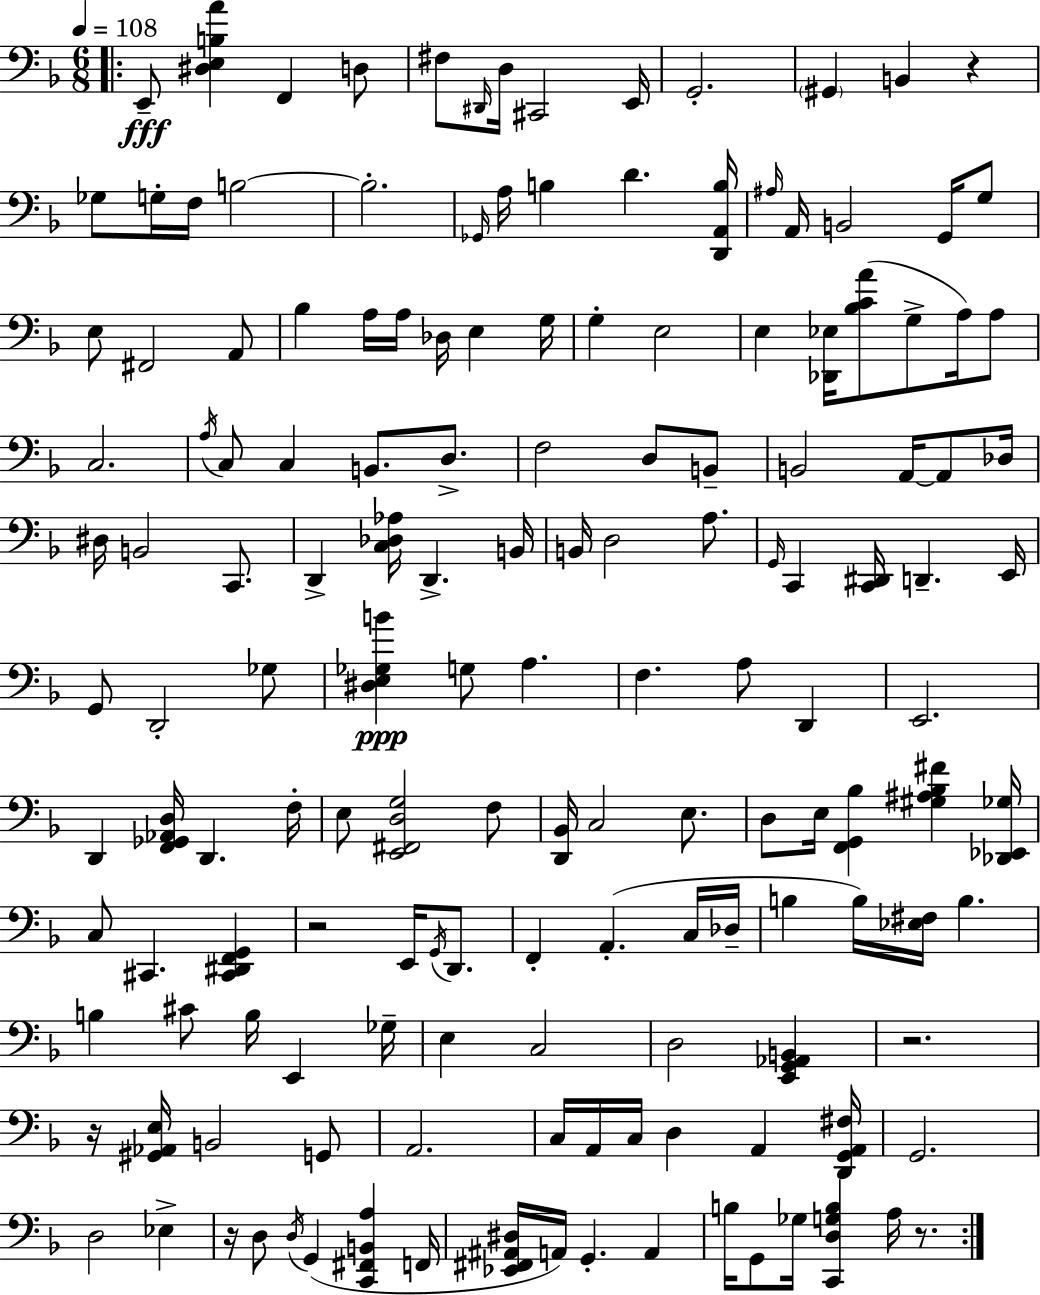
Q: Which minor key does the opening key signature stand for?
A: D minor